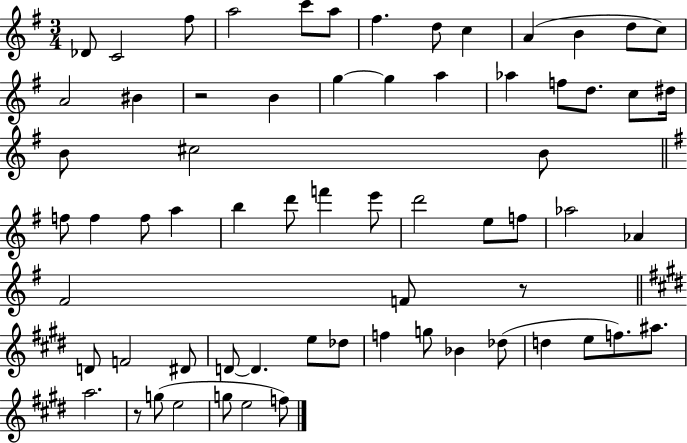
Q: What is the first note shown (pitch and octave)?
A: Db4